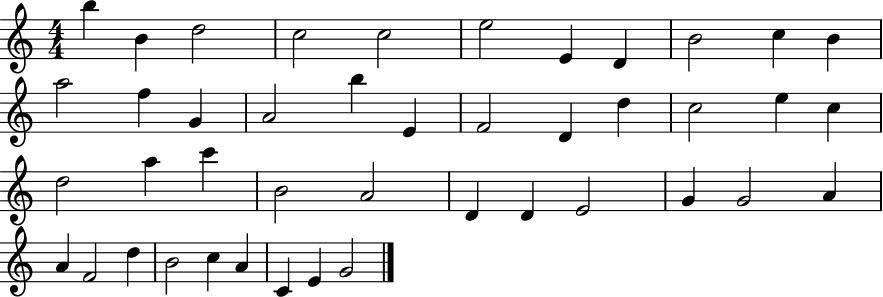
B5/q B4/q D5/h C5/h C5/h E5/h E4/q D4/q B4/h C5/q B4/q A5/h F5/q G4/q A4/h B5/q E4/q F4/h D4/q D5/q C5/h E5/q C5/q D5/h A5/q C6/q B4/h A4/h D4/q D4/q E4/h G4/q G4/h A4/q A4/q F4/h D5/q B4/h C5/q A4/q C4/q E4/q G4/h